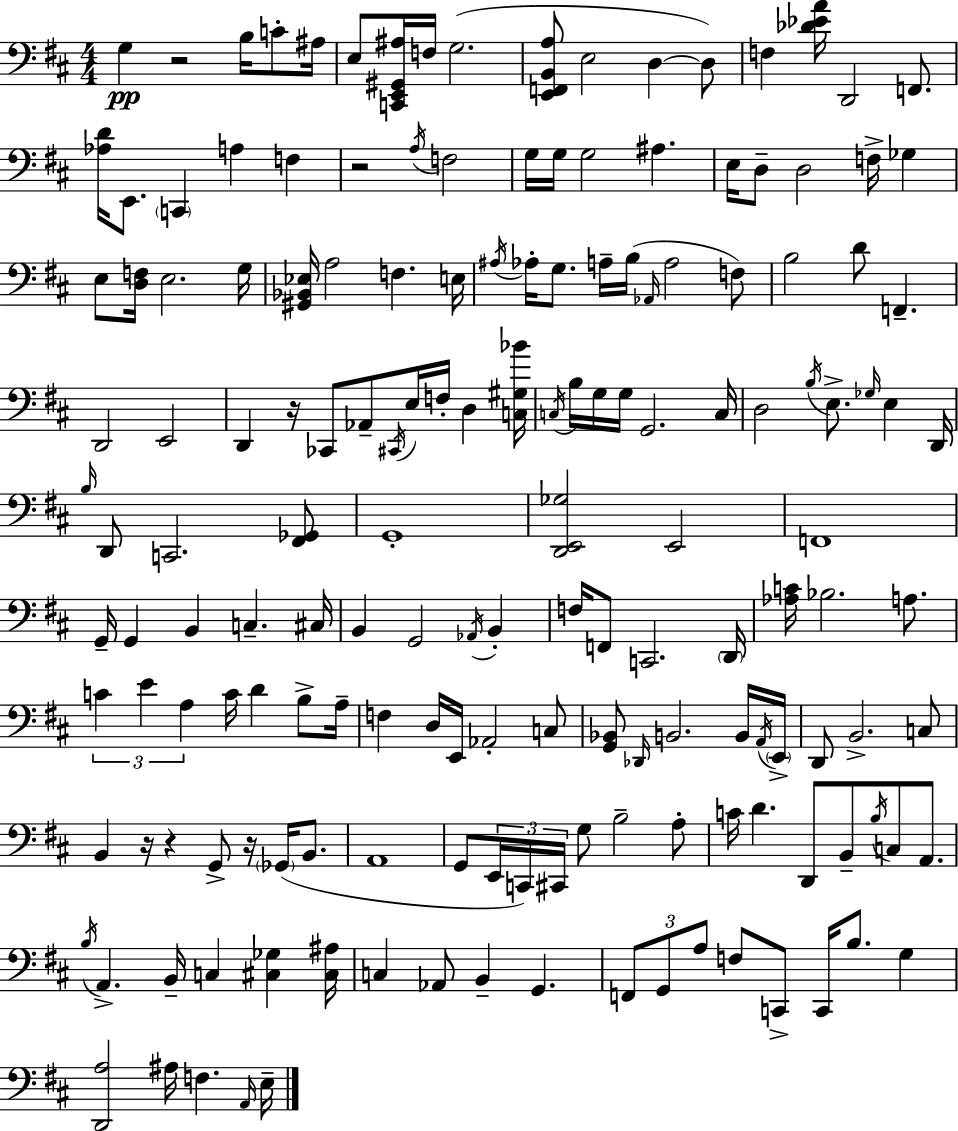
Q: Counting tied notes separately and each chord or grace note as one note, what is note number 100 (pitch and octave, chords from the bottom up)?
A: A3